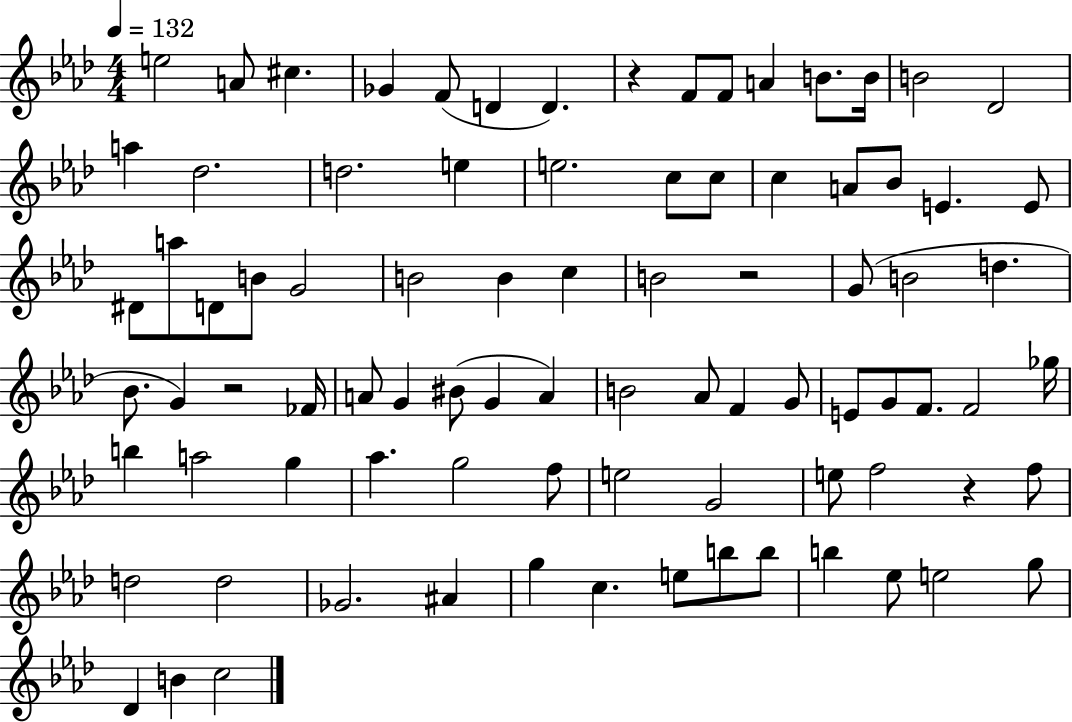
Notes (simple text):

E5/h A4/e C#5/q. Gb4/q F4/e D4/q D4/q. R/q F4/e F4/e A4/q B4/e. B4/s B4/h Db4/h A5/q Db5/h. D5/h. E5/q E5/h. C5/e C5/e C5/q A4/e Bb4/e E4/q. E4/e D#4/e A5/e D4/e B4/e G4/h B4/h B4/q C5/q B4/h R/h G4/e B4/h D5/q. Bb4/e. G4/q R/h Fb4/s A4/e G4/q B#4/e G4/q A4/q B4/h Ab4/e F4/q G4/e E4/e G4/e F4/e. F4/h Gb5/s B5/q A5/h G5/q Ab5/q. G5/h F5/e E5/h G4/h E5/e F5/h R/q F5/e D5/h D5/h Gb4/h. A#4/q G5/q C5/q. E5/e B5/e B5/e B5/q Eb5/e E5/h G5/e Db4/q B4/q C5/h